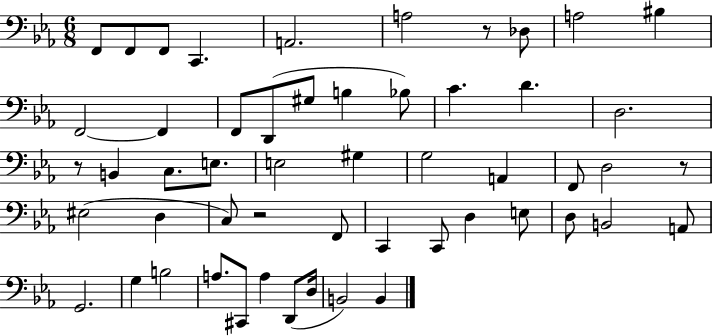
{
  \clef bass
  \numericTimeSignature
  \time 6/8
  \key ees \major
  f,8 f,8 f,8 c,4. | a,2. | a2 r8 des8 | a2 bis4 | \break f,2~ f,4 | f,8 d,8( gis8 b4 bes8) | c'4. d'4. | d2. | \break r8 b,4 c8. e8. | e2 gis4 | g2 a,4 | f,8 d2 r8 | \break eis2( d4 | c8) r2 f,8 | c,4 c,8 d4 e8 | d8 b,2 a,8 | \break g,2. | g4 b2 | a8. cis,8 a4 d,8( d16 | b,2) b,4 | \break \bar "|."
}